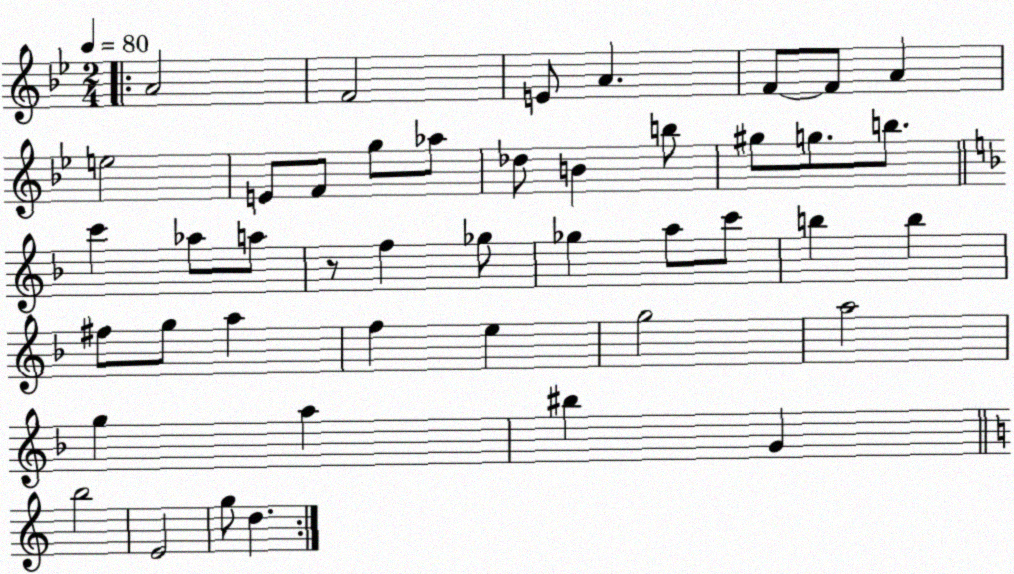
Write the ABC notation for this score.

X:1
T:
M:2/4
L:1/8
Q:1/4=80
K:Bb
|: A4 | F4 | =E A3 | F- F A2 |
=e4 | =E F g _a | _d =B2 =b | ^g =g3/2 =b3/2 ||
K:Dm
c'2 _a =a | z f2 _g | _g2 a c' | =b2 =b2 |
^f g a2 | f2 e2 | g4 | a4 |
g2 a2 | ^b2 G2 ||
K:C
b4 | E4 | g d3 :|